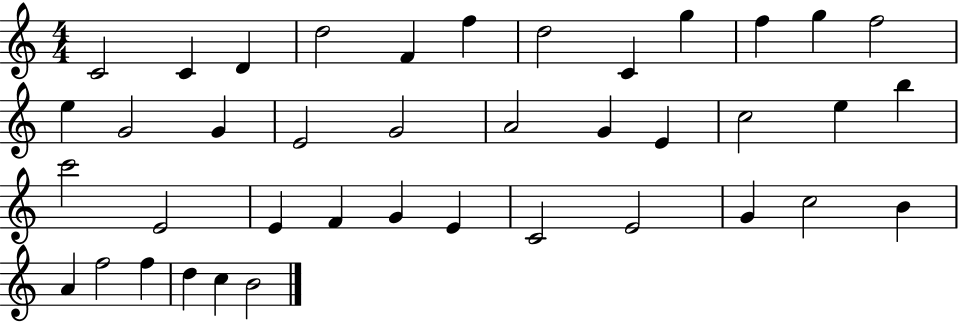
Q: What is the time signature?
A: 4/4